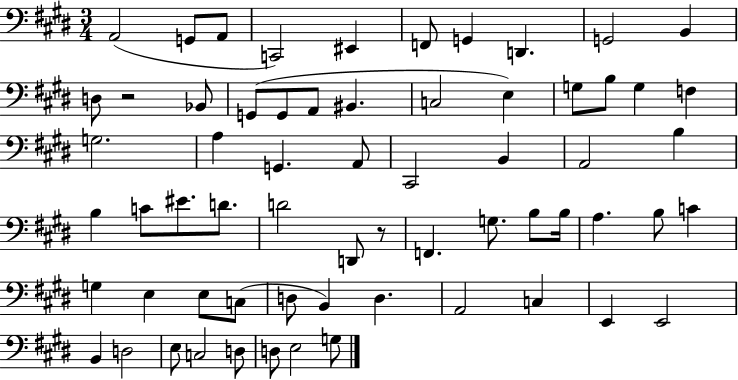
A2/h G2/e A2/e C2/h E#2/q F2/e G2/q D2/q. G2/h B2/q D3/e R/h Bb2/e G2/e G2/e A2/e B#2/q. C3/h E3/q G3/e B3/e G3/q F3/q G3/h. A3/q G2/q. A2/e C#2/h B2/q A2/h B3/q B3/q C4/e E#4/e. D4/e. D4/h D2/e R/e F2/q. G3/e. B3/e B3/s A3/q. B3/e C4/q G3/q E3/q E3/e C3/e D3/e B2/q D3/q. A2/h C3/q E2/q E2/h B2/q D3/h E3/e C3/h D3/e D3/e E3/h G3/e